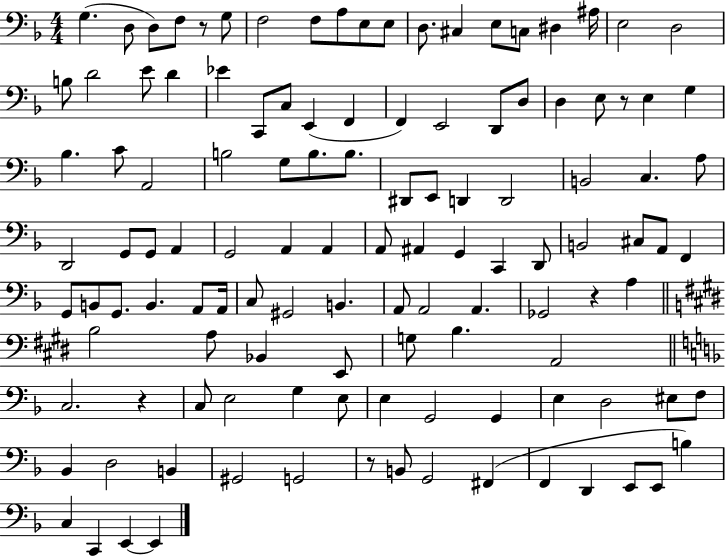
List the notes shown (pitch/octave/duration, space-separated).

G3/q. D3/e D3/e F3/e R/e G3/e F3/h F3/e A3/e E3/e E3/e D3/e. C#3/q E3/e C3/e D#3/q A#3/s E3/h D3/h B3/e D4/h E4/e D4/q Eb4/q C2/e C3/e E2/q F2/q F2/q E2/h D2/e D3/e D3/q E3/e R/e E3/q G3/q Bb3/q. C4/e A2/h B3/h G3/e B3/e. B3/e. D#2/e E2/e D2/q D2/h B2/h C3/q. A3/e D2/h G2/e G2/e A2/q G2/h A2/q A2/q A2/e A#2/q G2/q C2/q D2/e B2/h C#3/e A2/e F2/q G2/e B2/e G2/e. B2/q. A2/e A2/s C3/e G#2/h B2/q. A2/e A2/h A2/q. Gb2/h R/q A3/q B3/h A3/e Bb2/q E2/e G3/e B3/q. A2/h C3/h. R/q C3/e E3/h G3/q E3/e E3/q G2/h G2/q E3/q D3/h E#3/e F3/e Bb2/q D3/h B2/q G#2/h G2/h R/e B2/e G2/h F#2/q F2/q D2/q E2/e E2/e B3/q C3/q C2/q E2/q E2/q